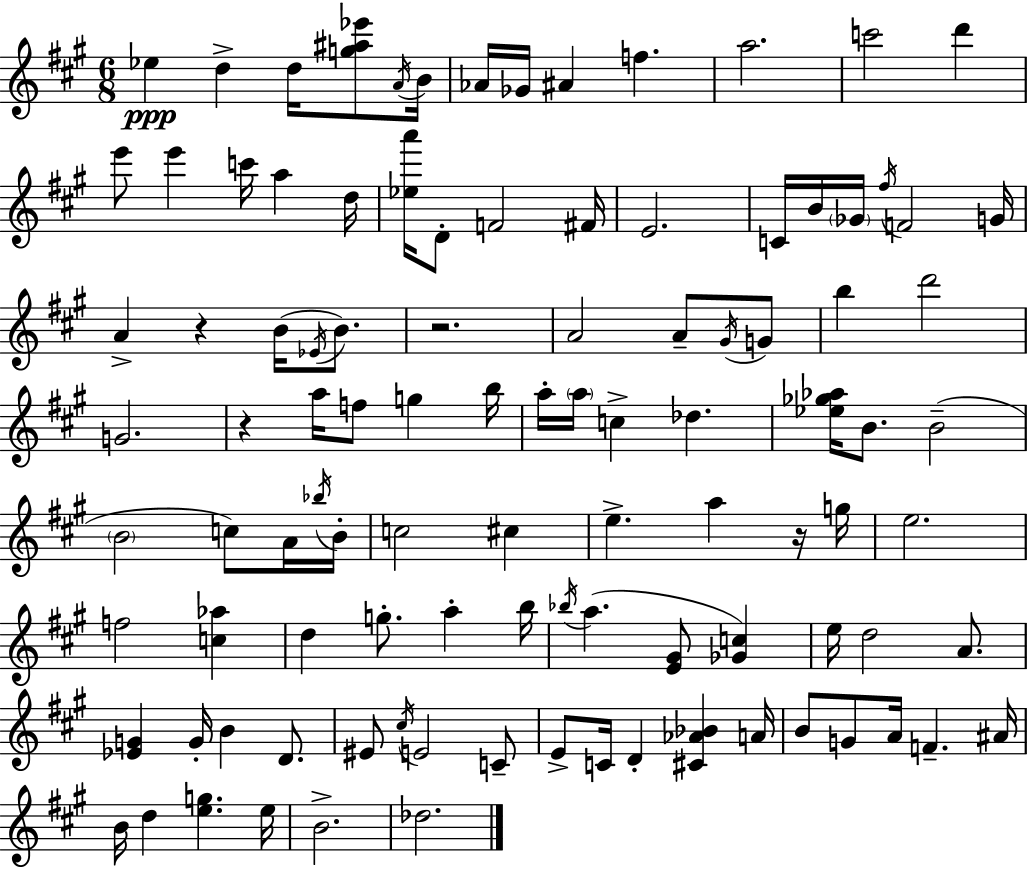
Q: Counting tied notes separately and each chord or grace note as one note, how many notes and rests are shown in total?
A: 103